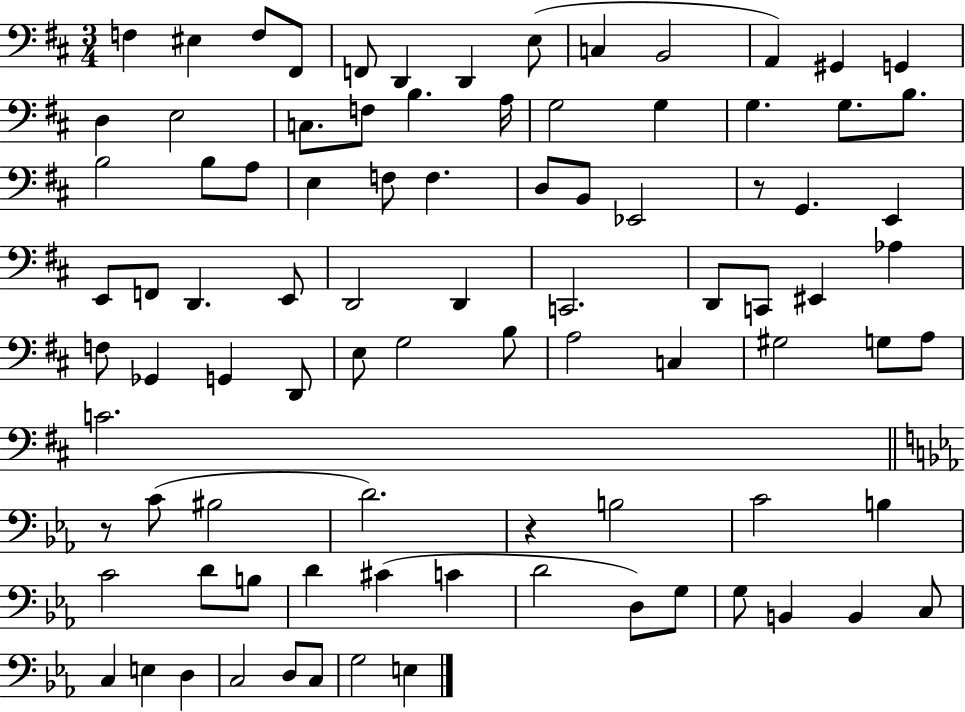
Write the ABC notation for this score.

X:1
T:
M:3/4
L:1/8
K:D clef=bass
=F,2 ^E,2 =F, ^F,, | =F,, D,,2 D,,2 (E, | =C,2 B,,4 | A,,2) ^G,,2 =G,,2 |
D,2 E,4 | =C,3/2 =F, B,3 A,/2 | G,4 G,2 | G,3 G,3/2 B,3/2 |
B,4 B, A, | E,2 =F, =F,3 | D, B,, _E,,4 | z G,,3 E,,2 |
E,, =F,, D,,3 E,, | D,,4 D,,2 | =C,,6 | D,, =C,, ^E,,2 _A,2 |
=F, _G,,2 =G,,2 D,, | E, G,4 B, | A,4 =C,2 | ^G,4 =G, A, |
=C6 ||
K:Eb clef=bass
z (C ^B,4 | D6) | z2 =B,4 | C4 =B,2 |
C4 D =B, | D2 (^C2 =C2 | D4 D,) G, | G, =B,,2 =B,,2 C, |
C,2 =E,2 D,2 | C,4 D, C, | G,4 =E,2 |]